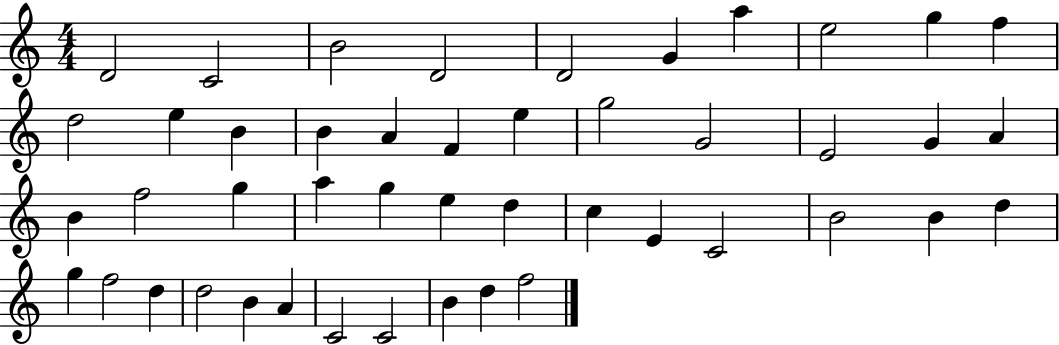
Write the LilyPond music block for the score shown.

{
  \clef treble
  \numericTimeSignature
  \time 4/4
  \key c \major
  d'2 c'2 | b'2 d'2 | d'2 g'4 a''4 | e''2 g''4 f''4 | \break d''2 e''4 b'4 | b'4 a'4 f'4 e''4 | g''2 g'2 | e'2 g'4 a'4 | \break b'4 f''2 g''4 | a''4 g''4 e''4 d''4 | c''4 e'4 c'2 | b'2 b'4 d''4 | \break g''4 f''2 d''4 | d''2 b'4 a'4 | c'2 c'2 | b'4 d''4 f''2 | \break \bar "|."
}